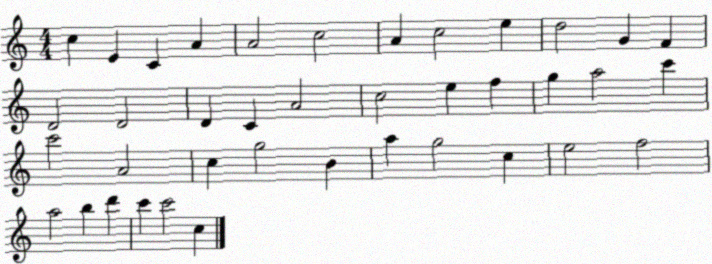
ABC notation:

X:1
T:
M:4/4
L:1/8
K:C
c2 E2 C2 A2 | A4 c4 | A2 c4 e2 | d4 G2 F2 |
D4 D4 | D2 C2 A4 | c4 e2 f2 | g2 a4 c'2 |
c'4 A4 | c2 g4 B2 | a2 g4 c2 | e4 f4 |
a4 b2 d'2 | c'2 c'4 c2 |]